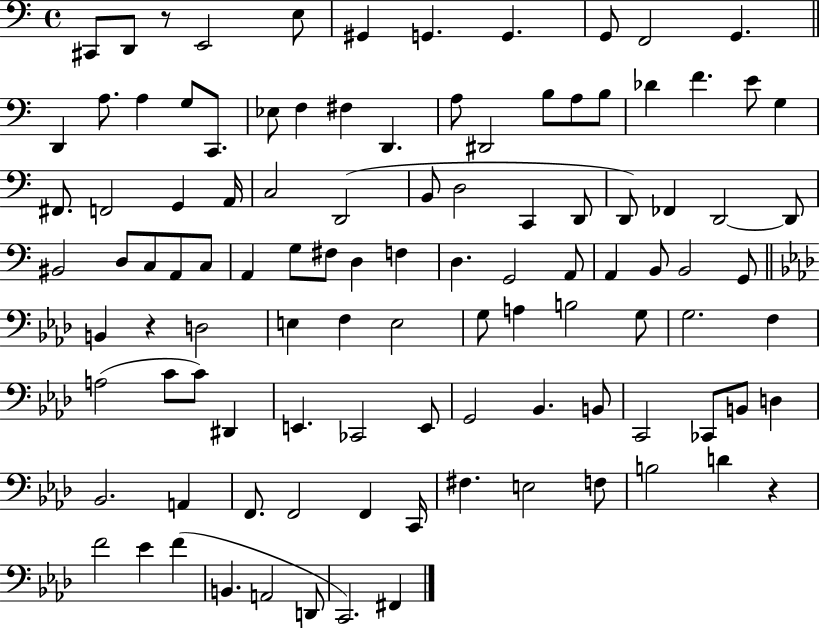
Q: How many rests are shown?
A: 3